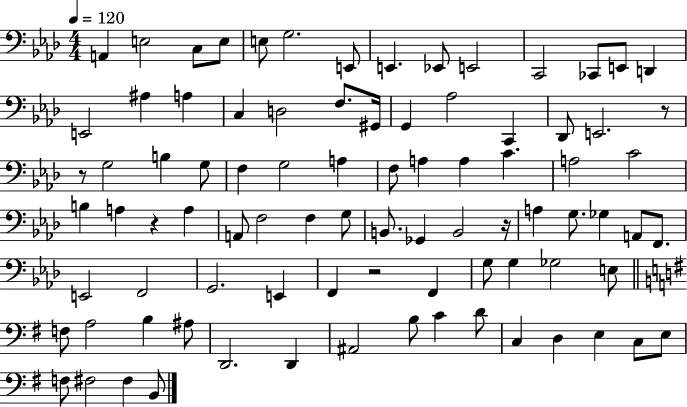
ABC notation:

X:1
T:
M:4/4
L:1/8
Q:1/4=120
K:Ab clef=bass
=A,,2 =E,4 C, =E, | =E, G,6 =E,, | =E,,3 _E,, =E,,4 | C,,4 _C,, =E,, =D,,2 |
=E,,4 ^A,2 =A,2 | C,2 =D,4 F,3/2 ^G,,/2 | G,,2 A,4 C,,2 | D,, =E,,6 z |
z G,4 =B,2 G, | F,2 G,4 =A,2 | F, =A,2 =A,2 C3 | =A,4 C4 |
=B,2 =A,2 z2 =A,2 | =A,, F,4 F,2 G, | =B,,3/2 _G,,2 =B,,4 z/2 | =A,2 G,3/2 _G,2 =A,, F,,3/2 |
=E,,4 F,,4 | G,,6 =E,,2 | F,,2 z4 F,,2 | G, G,2 _G,4 =E, ||
K:G clef=bass
=F, A,4 B,2 ^A, | D,,6 D,,2 | ^A,,4 B, C2 D | C,2 D,2 E,2 C, E, |
=F, ^F,4 ^F,2 B,, |]